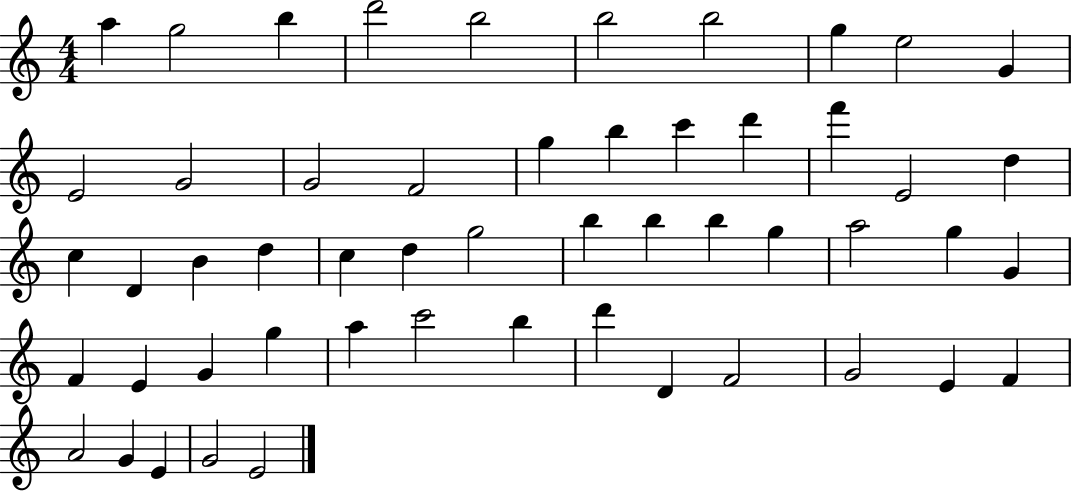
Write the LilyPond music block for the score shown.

{
  \clef treble
  \numericTimeSignature
  \time 4/4
  \key c \major
  a''4 g''2 b''4 | d'''2 b''2 | b''2 b''2 | g''4 e''2 g'4 | \break e'2 g'2 | g'2 f'2 | g''4 b''4 c'''4 d'''4 | f'''4 e'2 d''4 | \break c''4 d'4 b'4 d''4 | c''4 d''4 g''2 | b''4 b''4 b''4 g''4 | a''2 g''4 g'4 | \break f'4 e'4 g'4 g''4 | a''4 c'''2 b''4 | d'''4 d'4 f'2 | g'2 e'4 f'4 | \break a'2 g'4 e'4 | g'2 e'2 | \bar "|."
}